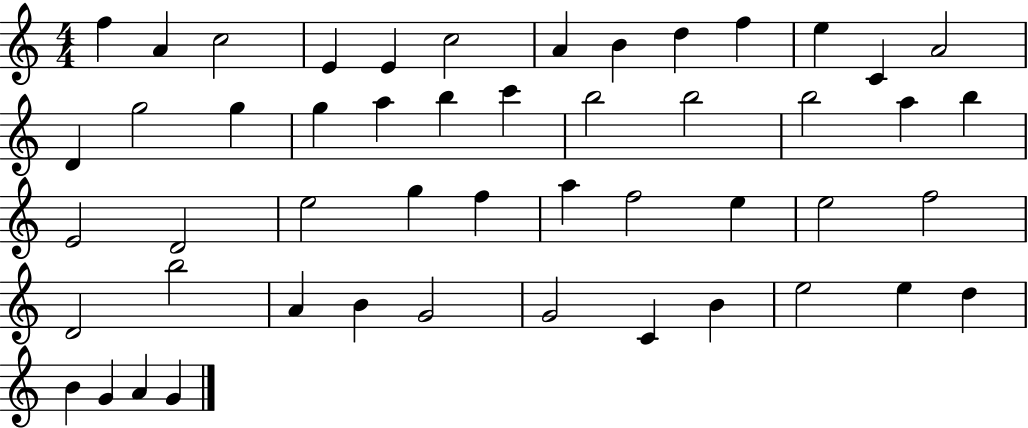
{
  \clef treble
  \numericTimeSignature
  \time 4/4
  \key c \major
  f''4 a'4 c''2 | e'4 e'4 c''2 | a'4 b'4 d''4 f''4 | e''4 c'4 a'2 | \break d'4 g''2 g''4 | g''4 a''4 b''4 c'''4 | b''2 b''2 | b''2 a''4 b''4 | \break e'2 d'2 | e''2 g''4 f''4 | a''4 f''2 e''4 | e''2 f''2 | \break d'2 b''2 | a'4 b'4 g'2 | g'2 c'4 b'4 | e''2 e''4 d''4 | \break b'4 g'4 a'4 g'4 | \bar "|."
}